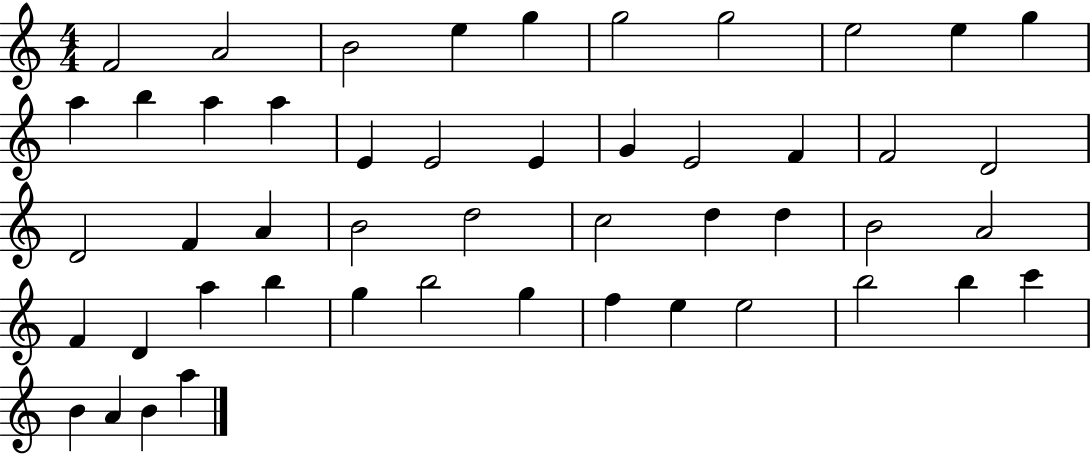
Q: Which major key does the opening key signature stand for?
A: C major